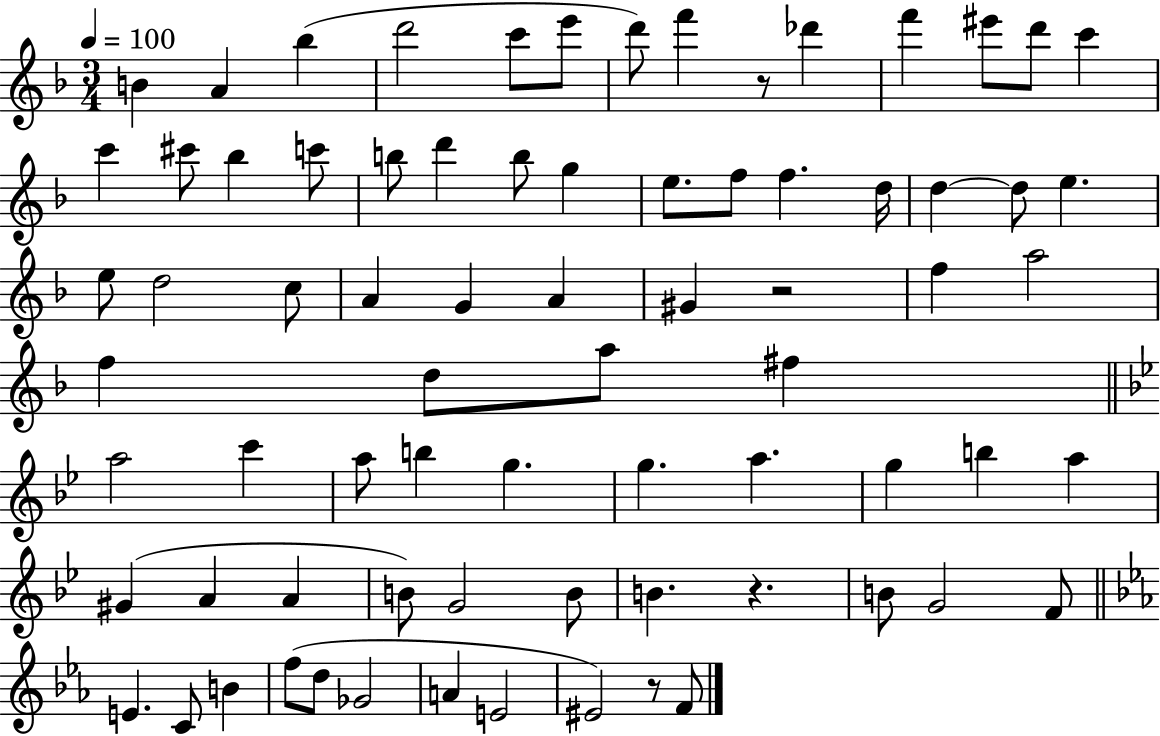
{
  \clef treble
  \numericTimeSignature
  \time 3/4
  \key f \major
  \tempo 4 = 100
  b'4 a'4 bes''4( | d'''2 c'''8 e'''8 | d'''8) f'''4 r8 des'''4 | f'''4 eis'''8 d'''8 c'''4 | \break c'''4 cis'''8 bes''4 c'''8 | b''8 d'''4 b''8 g''4 | e''8. f''8 f''4. d''16 | d''4~ d''8 e''4. | \break e''8 d''2 c''8 | a'4 g'4 a'4 | gis'4 r2 | f''4 a''2 | \break f''4 d''8 a''8 fis''4 | \bar "||" \break \key bes \major a''2 c'''4 | a''8 b''4 g''4. | g''4. a''4. | g''4 b''4 a''4 | \break gis'4( a'4 a'4 | b'8) g'2 b'8 | b'4. r4. | b'8 g'2 f'8 | \break \bar "||" \break \key ees \major e'4. c'8 b'4 | f''8( d''8 ges'2 | a'4 e'2 | eis'2) r8 f'8 | \break \bar "|."
}